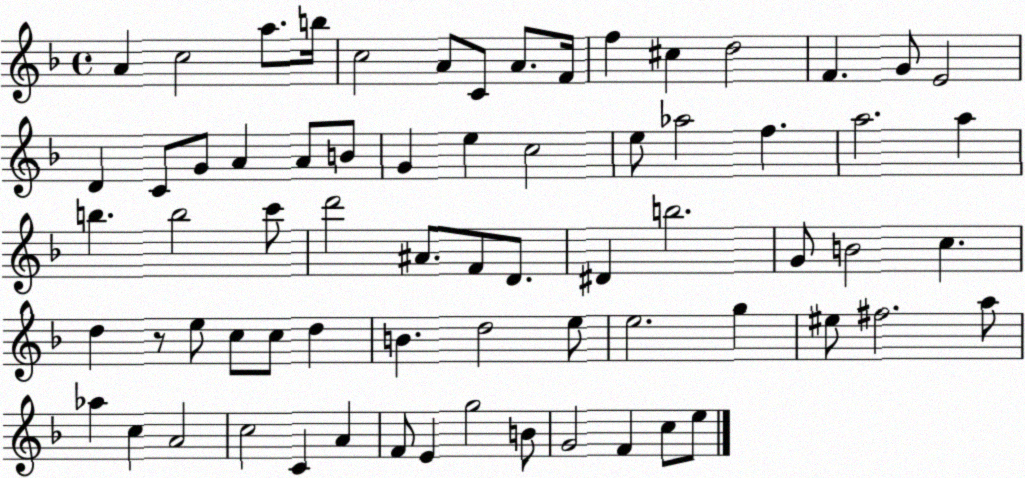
X:1
T:
M:C
L:1/8
K:F
A2 c4 a3/2 =b/2 | c4 A C A3/2 F/2 | f2 ^c2 d4 | F3 G E4 |
D2 C G A2 A =B | G2 e2 c4 | e _a4 f3 | a6 a2 |
=b3 =b4 c' | d'4 ^A3/2 F D3/2 | ^D2 =b6 | G =B4 c3 |
d2 z e c c d2 | =B3 d4 e | e6 g2 | ^e ^f6 a |
_a2 c2 =A4 | c4 C2 A2 | F E2 g4 =B | G4 F2 c e |]